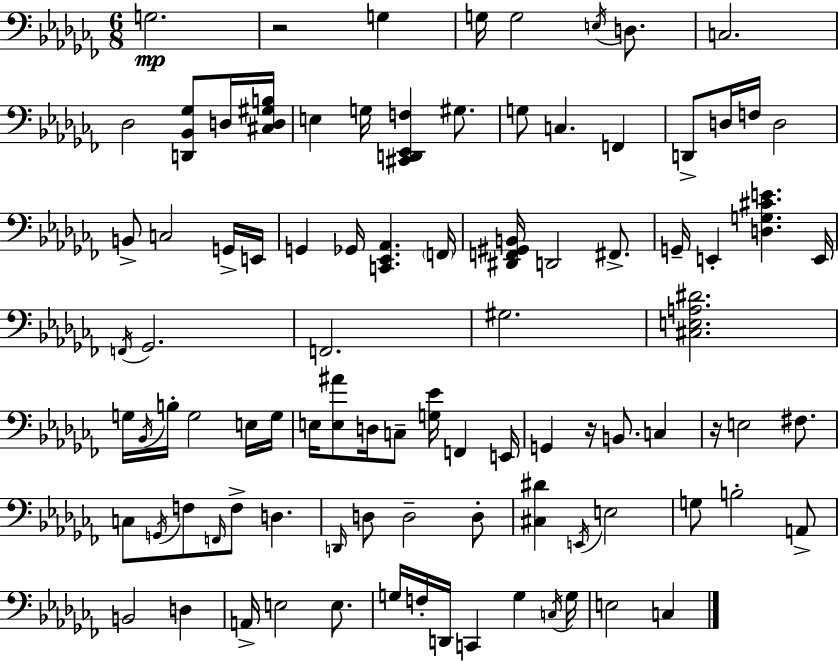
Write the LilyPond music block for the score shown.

{
  \clef bass
  \numericTimeSignature
  \time 6/8
  \key aes \minor
  g2.\mp | r2 g4 | g16 g2 \acciaccatura { e16 } d8. | c2. | \break des2 <d, bes, ges>8 d16 <cis d gis b>16 | e4 g16 <cis, d, ees, f>4 gis8. | g8 c4. f,4 | d,8-> d16 f16 d2 | \break b,8-> c2 g,16-> e,16 | g,4 ges,16 <c, ees, aes,>4. \parenthesize f,16 | <dis, f, gis, b,>16 d,2 fis,8.-> | g,16-- e,4-. <d g cis' e'>4. e,16 | \break \acciaccatura { f,16 } ges,2. | f,2. | gis2. | <cis e a dis'>2. | \break g16 \acciaccatura { bes,16 } b16-. g2 e16 g16 | e16 <e ais'>8 d16 c8-- <g ees'>16 f,4 e,16 | g,4 r16 b,8. c4 | r16 e2 fis8. | \break c8 \acciaccatura { g,16 } f8 \grace { f,16 } f8-> d4. | \grace { d,16 } d8 d2-- d8-. | <cis dis'>4 \acciaccatura { e,16 } e2 | g8 b2-. a,8-> | \break b,2 d4 | a,16-> e2 e8. | g16 f16-. d,16 c,4 g4 \acciaccatura { c16 } g16 | e2 c4 | \break \bar "|."
}